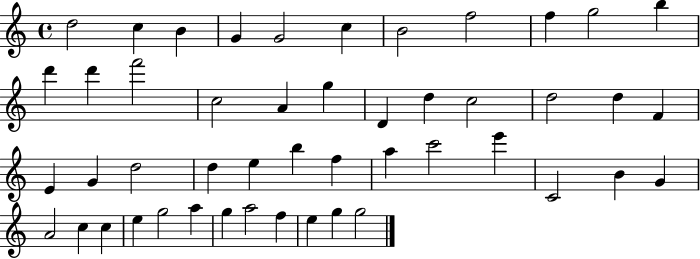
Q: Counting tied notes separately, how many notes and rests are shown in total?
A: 48